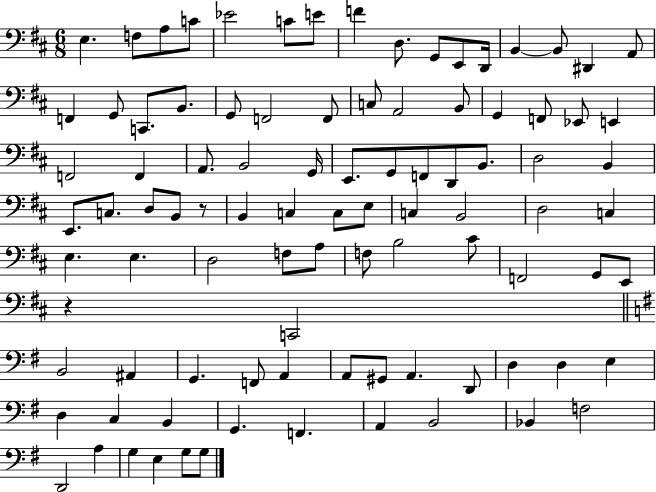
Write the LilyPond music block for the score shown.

{
  \clef bass
  \numericTimeSignature
  \time 6/8
  \key d \major
  e4. f8 a8 c'8 | ees'2 c'8 e'8 | f'4 d8. g,8 e,8 d,16 | b,4~ b,8 dis,4 a,8 | \break f,4 g,8 c,8. b,8. | g,8 f,2 f,8 | c8 a,2 b,8 | g,4 f,8 ees,8 e,4 | \break f,2 f,4 | a,8. b,2 g,16 | e,8. g,8 f,8 d,8 b,8. | d2 b,4 | \break e,8. c8. d8 b,8 r8 | b,4 c4 c8 e8 | c4 b,2 | d2 c4 | \break e4. e4. | d2 f8 a8 | f8 b2 cis'8 | f,2 g,8 e,8 | \break r4 c,2 | \bar "||" \break \key e \minor b,2 ais,4 | g,4. f,8 a,4 | a,8 gis,8 a,4. d,8 | d4 d4 e4 | \break d4 c4 b,4 | g,4. f,4. | a,4 b,2 | bes,4 f2 | \break d,2 a4 | g4 e4 g8 g8 | \bar "|."
}